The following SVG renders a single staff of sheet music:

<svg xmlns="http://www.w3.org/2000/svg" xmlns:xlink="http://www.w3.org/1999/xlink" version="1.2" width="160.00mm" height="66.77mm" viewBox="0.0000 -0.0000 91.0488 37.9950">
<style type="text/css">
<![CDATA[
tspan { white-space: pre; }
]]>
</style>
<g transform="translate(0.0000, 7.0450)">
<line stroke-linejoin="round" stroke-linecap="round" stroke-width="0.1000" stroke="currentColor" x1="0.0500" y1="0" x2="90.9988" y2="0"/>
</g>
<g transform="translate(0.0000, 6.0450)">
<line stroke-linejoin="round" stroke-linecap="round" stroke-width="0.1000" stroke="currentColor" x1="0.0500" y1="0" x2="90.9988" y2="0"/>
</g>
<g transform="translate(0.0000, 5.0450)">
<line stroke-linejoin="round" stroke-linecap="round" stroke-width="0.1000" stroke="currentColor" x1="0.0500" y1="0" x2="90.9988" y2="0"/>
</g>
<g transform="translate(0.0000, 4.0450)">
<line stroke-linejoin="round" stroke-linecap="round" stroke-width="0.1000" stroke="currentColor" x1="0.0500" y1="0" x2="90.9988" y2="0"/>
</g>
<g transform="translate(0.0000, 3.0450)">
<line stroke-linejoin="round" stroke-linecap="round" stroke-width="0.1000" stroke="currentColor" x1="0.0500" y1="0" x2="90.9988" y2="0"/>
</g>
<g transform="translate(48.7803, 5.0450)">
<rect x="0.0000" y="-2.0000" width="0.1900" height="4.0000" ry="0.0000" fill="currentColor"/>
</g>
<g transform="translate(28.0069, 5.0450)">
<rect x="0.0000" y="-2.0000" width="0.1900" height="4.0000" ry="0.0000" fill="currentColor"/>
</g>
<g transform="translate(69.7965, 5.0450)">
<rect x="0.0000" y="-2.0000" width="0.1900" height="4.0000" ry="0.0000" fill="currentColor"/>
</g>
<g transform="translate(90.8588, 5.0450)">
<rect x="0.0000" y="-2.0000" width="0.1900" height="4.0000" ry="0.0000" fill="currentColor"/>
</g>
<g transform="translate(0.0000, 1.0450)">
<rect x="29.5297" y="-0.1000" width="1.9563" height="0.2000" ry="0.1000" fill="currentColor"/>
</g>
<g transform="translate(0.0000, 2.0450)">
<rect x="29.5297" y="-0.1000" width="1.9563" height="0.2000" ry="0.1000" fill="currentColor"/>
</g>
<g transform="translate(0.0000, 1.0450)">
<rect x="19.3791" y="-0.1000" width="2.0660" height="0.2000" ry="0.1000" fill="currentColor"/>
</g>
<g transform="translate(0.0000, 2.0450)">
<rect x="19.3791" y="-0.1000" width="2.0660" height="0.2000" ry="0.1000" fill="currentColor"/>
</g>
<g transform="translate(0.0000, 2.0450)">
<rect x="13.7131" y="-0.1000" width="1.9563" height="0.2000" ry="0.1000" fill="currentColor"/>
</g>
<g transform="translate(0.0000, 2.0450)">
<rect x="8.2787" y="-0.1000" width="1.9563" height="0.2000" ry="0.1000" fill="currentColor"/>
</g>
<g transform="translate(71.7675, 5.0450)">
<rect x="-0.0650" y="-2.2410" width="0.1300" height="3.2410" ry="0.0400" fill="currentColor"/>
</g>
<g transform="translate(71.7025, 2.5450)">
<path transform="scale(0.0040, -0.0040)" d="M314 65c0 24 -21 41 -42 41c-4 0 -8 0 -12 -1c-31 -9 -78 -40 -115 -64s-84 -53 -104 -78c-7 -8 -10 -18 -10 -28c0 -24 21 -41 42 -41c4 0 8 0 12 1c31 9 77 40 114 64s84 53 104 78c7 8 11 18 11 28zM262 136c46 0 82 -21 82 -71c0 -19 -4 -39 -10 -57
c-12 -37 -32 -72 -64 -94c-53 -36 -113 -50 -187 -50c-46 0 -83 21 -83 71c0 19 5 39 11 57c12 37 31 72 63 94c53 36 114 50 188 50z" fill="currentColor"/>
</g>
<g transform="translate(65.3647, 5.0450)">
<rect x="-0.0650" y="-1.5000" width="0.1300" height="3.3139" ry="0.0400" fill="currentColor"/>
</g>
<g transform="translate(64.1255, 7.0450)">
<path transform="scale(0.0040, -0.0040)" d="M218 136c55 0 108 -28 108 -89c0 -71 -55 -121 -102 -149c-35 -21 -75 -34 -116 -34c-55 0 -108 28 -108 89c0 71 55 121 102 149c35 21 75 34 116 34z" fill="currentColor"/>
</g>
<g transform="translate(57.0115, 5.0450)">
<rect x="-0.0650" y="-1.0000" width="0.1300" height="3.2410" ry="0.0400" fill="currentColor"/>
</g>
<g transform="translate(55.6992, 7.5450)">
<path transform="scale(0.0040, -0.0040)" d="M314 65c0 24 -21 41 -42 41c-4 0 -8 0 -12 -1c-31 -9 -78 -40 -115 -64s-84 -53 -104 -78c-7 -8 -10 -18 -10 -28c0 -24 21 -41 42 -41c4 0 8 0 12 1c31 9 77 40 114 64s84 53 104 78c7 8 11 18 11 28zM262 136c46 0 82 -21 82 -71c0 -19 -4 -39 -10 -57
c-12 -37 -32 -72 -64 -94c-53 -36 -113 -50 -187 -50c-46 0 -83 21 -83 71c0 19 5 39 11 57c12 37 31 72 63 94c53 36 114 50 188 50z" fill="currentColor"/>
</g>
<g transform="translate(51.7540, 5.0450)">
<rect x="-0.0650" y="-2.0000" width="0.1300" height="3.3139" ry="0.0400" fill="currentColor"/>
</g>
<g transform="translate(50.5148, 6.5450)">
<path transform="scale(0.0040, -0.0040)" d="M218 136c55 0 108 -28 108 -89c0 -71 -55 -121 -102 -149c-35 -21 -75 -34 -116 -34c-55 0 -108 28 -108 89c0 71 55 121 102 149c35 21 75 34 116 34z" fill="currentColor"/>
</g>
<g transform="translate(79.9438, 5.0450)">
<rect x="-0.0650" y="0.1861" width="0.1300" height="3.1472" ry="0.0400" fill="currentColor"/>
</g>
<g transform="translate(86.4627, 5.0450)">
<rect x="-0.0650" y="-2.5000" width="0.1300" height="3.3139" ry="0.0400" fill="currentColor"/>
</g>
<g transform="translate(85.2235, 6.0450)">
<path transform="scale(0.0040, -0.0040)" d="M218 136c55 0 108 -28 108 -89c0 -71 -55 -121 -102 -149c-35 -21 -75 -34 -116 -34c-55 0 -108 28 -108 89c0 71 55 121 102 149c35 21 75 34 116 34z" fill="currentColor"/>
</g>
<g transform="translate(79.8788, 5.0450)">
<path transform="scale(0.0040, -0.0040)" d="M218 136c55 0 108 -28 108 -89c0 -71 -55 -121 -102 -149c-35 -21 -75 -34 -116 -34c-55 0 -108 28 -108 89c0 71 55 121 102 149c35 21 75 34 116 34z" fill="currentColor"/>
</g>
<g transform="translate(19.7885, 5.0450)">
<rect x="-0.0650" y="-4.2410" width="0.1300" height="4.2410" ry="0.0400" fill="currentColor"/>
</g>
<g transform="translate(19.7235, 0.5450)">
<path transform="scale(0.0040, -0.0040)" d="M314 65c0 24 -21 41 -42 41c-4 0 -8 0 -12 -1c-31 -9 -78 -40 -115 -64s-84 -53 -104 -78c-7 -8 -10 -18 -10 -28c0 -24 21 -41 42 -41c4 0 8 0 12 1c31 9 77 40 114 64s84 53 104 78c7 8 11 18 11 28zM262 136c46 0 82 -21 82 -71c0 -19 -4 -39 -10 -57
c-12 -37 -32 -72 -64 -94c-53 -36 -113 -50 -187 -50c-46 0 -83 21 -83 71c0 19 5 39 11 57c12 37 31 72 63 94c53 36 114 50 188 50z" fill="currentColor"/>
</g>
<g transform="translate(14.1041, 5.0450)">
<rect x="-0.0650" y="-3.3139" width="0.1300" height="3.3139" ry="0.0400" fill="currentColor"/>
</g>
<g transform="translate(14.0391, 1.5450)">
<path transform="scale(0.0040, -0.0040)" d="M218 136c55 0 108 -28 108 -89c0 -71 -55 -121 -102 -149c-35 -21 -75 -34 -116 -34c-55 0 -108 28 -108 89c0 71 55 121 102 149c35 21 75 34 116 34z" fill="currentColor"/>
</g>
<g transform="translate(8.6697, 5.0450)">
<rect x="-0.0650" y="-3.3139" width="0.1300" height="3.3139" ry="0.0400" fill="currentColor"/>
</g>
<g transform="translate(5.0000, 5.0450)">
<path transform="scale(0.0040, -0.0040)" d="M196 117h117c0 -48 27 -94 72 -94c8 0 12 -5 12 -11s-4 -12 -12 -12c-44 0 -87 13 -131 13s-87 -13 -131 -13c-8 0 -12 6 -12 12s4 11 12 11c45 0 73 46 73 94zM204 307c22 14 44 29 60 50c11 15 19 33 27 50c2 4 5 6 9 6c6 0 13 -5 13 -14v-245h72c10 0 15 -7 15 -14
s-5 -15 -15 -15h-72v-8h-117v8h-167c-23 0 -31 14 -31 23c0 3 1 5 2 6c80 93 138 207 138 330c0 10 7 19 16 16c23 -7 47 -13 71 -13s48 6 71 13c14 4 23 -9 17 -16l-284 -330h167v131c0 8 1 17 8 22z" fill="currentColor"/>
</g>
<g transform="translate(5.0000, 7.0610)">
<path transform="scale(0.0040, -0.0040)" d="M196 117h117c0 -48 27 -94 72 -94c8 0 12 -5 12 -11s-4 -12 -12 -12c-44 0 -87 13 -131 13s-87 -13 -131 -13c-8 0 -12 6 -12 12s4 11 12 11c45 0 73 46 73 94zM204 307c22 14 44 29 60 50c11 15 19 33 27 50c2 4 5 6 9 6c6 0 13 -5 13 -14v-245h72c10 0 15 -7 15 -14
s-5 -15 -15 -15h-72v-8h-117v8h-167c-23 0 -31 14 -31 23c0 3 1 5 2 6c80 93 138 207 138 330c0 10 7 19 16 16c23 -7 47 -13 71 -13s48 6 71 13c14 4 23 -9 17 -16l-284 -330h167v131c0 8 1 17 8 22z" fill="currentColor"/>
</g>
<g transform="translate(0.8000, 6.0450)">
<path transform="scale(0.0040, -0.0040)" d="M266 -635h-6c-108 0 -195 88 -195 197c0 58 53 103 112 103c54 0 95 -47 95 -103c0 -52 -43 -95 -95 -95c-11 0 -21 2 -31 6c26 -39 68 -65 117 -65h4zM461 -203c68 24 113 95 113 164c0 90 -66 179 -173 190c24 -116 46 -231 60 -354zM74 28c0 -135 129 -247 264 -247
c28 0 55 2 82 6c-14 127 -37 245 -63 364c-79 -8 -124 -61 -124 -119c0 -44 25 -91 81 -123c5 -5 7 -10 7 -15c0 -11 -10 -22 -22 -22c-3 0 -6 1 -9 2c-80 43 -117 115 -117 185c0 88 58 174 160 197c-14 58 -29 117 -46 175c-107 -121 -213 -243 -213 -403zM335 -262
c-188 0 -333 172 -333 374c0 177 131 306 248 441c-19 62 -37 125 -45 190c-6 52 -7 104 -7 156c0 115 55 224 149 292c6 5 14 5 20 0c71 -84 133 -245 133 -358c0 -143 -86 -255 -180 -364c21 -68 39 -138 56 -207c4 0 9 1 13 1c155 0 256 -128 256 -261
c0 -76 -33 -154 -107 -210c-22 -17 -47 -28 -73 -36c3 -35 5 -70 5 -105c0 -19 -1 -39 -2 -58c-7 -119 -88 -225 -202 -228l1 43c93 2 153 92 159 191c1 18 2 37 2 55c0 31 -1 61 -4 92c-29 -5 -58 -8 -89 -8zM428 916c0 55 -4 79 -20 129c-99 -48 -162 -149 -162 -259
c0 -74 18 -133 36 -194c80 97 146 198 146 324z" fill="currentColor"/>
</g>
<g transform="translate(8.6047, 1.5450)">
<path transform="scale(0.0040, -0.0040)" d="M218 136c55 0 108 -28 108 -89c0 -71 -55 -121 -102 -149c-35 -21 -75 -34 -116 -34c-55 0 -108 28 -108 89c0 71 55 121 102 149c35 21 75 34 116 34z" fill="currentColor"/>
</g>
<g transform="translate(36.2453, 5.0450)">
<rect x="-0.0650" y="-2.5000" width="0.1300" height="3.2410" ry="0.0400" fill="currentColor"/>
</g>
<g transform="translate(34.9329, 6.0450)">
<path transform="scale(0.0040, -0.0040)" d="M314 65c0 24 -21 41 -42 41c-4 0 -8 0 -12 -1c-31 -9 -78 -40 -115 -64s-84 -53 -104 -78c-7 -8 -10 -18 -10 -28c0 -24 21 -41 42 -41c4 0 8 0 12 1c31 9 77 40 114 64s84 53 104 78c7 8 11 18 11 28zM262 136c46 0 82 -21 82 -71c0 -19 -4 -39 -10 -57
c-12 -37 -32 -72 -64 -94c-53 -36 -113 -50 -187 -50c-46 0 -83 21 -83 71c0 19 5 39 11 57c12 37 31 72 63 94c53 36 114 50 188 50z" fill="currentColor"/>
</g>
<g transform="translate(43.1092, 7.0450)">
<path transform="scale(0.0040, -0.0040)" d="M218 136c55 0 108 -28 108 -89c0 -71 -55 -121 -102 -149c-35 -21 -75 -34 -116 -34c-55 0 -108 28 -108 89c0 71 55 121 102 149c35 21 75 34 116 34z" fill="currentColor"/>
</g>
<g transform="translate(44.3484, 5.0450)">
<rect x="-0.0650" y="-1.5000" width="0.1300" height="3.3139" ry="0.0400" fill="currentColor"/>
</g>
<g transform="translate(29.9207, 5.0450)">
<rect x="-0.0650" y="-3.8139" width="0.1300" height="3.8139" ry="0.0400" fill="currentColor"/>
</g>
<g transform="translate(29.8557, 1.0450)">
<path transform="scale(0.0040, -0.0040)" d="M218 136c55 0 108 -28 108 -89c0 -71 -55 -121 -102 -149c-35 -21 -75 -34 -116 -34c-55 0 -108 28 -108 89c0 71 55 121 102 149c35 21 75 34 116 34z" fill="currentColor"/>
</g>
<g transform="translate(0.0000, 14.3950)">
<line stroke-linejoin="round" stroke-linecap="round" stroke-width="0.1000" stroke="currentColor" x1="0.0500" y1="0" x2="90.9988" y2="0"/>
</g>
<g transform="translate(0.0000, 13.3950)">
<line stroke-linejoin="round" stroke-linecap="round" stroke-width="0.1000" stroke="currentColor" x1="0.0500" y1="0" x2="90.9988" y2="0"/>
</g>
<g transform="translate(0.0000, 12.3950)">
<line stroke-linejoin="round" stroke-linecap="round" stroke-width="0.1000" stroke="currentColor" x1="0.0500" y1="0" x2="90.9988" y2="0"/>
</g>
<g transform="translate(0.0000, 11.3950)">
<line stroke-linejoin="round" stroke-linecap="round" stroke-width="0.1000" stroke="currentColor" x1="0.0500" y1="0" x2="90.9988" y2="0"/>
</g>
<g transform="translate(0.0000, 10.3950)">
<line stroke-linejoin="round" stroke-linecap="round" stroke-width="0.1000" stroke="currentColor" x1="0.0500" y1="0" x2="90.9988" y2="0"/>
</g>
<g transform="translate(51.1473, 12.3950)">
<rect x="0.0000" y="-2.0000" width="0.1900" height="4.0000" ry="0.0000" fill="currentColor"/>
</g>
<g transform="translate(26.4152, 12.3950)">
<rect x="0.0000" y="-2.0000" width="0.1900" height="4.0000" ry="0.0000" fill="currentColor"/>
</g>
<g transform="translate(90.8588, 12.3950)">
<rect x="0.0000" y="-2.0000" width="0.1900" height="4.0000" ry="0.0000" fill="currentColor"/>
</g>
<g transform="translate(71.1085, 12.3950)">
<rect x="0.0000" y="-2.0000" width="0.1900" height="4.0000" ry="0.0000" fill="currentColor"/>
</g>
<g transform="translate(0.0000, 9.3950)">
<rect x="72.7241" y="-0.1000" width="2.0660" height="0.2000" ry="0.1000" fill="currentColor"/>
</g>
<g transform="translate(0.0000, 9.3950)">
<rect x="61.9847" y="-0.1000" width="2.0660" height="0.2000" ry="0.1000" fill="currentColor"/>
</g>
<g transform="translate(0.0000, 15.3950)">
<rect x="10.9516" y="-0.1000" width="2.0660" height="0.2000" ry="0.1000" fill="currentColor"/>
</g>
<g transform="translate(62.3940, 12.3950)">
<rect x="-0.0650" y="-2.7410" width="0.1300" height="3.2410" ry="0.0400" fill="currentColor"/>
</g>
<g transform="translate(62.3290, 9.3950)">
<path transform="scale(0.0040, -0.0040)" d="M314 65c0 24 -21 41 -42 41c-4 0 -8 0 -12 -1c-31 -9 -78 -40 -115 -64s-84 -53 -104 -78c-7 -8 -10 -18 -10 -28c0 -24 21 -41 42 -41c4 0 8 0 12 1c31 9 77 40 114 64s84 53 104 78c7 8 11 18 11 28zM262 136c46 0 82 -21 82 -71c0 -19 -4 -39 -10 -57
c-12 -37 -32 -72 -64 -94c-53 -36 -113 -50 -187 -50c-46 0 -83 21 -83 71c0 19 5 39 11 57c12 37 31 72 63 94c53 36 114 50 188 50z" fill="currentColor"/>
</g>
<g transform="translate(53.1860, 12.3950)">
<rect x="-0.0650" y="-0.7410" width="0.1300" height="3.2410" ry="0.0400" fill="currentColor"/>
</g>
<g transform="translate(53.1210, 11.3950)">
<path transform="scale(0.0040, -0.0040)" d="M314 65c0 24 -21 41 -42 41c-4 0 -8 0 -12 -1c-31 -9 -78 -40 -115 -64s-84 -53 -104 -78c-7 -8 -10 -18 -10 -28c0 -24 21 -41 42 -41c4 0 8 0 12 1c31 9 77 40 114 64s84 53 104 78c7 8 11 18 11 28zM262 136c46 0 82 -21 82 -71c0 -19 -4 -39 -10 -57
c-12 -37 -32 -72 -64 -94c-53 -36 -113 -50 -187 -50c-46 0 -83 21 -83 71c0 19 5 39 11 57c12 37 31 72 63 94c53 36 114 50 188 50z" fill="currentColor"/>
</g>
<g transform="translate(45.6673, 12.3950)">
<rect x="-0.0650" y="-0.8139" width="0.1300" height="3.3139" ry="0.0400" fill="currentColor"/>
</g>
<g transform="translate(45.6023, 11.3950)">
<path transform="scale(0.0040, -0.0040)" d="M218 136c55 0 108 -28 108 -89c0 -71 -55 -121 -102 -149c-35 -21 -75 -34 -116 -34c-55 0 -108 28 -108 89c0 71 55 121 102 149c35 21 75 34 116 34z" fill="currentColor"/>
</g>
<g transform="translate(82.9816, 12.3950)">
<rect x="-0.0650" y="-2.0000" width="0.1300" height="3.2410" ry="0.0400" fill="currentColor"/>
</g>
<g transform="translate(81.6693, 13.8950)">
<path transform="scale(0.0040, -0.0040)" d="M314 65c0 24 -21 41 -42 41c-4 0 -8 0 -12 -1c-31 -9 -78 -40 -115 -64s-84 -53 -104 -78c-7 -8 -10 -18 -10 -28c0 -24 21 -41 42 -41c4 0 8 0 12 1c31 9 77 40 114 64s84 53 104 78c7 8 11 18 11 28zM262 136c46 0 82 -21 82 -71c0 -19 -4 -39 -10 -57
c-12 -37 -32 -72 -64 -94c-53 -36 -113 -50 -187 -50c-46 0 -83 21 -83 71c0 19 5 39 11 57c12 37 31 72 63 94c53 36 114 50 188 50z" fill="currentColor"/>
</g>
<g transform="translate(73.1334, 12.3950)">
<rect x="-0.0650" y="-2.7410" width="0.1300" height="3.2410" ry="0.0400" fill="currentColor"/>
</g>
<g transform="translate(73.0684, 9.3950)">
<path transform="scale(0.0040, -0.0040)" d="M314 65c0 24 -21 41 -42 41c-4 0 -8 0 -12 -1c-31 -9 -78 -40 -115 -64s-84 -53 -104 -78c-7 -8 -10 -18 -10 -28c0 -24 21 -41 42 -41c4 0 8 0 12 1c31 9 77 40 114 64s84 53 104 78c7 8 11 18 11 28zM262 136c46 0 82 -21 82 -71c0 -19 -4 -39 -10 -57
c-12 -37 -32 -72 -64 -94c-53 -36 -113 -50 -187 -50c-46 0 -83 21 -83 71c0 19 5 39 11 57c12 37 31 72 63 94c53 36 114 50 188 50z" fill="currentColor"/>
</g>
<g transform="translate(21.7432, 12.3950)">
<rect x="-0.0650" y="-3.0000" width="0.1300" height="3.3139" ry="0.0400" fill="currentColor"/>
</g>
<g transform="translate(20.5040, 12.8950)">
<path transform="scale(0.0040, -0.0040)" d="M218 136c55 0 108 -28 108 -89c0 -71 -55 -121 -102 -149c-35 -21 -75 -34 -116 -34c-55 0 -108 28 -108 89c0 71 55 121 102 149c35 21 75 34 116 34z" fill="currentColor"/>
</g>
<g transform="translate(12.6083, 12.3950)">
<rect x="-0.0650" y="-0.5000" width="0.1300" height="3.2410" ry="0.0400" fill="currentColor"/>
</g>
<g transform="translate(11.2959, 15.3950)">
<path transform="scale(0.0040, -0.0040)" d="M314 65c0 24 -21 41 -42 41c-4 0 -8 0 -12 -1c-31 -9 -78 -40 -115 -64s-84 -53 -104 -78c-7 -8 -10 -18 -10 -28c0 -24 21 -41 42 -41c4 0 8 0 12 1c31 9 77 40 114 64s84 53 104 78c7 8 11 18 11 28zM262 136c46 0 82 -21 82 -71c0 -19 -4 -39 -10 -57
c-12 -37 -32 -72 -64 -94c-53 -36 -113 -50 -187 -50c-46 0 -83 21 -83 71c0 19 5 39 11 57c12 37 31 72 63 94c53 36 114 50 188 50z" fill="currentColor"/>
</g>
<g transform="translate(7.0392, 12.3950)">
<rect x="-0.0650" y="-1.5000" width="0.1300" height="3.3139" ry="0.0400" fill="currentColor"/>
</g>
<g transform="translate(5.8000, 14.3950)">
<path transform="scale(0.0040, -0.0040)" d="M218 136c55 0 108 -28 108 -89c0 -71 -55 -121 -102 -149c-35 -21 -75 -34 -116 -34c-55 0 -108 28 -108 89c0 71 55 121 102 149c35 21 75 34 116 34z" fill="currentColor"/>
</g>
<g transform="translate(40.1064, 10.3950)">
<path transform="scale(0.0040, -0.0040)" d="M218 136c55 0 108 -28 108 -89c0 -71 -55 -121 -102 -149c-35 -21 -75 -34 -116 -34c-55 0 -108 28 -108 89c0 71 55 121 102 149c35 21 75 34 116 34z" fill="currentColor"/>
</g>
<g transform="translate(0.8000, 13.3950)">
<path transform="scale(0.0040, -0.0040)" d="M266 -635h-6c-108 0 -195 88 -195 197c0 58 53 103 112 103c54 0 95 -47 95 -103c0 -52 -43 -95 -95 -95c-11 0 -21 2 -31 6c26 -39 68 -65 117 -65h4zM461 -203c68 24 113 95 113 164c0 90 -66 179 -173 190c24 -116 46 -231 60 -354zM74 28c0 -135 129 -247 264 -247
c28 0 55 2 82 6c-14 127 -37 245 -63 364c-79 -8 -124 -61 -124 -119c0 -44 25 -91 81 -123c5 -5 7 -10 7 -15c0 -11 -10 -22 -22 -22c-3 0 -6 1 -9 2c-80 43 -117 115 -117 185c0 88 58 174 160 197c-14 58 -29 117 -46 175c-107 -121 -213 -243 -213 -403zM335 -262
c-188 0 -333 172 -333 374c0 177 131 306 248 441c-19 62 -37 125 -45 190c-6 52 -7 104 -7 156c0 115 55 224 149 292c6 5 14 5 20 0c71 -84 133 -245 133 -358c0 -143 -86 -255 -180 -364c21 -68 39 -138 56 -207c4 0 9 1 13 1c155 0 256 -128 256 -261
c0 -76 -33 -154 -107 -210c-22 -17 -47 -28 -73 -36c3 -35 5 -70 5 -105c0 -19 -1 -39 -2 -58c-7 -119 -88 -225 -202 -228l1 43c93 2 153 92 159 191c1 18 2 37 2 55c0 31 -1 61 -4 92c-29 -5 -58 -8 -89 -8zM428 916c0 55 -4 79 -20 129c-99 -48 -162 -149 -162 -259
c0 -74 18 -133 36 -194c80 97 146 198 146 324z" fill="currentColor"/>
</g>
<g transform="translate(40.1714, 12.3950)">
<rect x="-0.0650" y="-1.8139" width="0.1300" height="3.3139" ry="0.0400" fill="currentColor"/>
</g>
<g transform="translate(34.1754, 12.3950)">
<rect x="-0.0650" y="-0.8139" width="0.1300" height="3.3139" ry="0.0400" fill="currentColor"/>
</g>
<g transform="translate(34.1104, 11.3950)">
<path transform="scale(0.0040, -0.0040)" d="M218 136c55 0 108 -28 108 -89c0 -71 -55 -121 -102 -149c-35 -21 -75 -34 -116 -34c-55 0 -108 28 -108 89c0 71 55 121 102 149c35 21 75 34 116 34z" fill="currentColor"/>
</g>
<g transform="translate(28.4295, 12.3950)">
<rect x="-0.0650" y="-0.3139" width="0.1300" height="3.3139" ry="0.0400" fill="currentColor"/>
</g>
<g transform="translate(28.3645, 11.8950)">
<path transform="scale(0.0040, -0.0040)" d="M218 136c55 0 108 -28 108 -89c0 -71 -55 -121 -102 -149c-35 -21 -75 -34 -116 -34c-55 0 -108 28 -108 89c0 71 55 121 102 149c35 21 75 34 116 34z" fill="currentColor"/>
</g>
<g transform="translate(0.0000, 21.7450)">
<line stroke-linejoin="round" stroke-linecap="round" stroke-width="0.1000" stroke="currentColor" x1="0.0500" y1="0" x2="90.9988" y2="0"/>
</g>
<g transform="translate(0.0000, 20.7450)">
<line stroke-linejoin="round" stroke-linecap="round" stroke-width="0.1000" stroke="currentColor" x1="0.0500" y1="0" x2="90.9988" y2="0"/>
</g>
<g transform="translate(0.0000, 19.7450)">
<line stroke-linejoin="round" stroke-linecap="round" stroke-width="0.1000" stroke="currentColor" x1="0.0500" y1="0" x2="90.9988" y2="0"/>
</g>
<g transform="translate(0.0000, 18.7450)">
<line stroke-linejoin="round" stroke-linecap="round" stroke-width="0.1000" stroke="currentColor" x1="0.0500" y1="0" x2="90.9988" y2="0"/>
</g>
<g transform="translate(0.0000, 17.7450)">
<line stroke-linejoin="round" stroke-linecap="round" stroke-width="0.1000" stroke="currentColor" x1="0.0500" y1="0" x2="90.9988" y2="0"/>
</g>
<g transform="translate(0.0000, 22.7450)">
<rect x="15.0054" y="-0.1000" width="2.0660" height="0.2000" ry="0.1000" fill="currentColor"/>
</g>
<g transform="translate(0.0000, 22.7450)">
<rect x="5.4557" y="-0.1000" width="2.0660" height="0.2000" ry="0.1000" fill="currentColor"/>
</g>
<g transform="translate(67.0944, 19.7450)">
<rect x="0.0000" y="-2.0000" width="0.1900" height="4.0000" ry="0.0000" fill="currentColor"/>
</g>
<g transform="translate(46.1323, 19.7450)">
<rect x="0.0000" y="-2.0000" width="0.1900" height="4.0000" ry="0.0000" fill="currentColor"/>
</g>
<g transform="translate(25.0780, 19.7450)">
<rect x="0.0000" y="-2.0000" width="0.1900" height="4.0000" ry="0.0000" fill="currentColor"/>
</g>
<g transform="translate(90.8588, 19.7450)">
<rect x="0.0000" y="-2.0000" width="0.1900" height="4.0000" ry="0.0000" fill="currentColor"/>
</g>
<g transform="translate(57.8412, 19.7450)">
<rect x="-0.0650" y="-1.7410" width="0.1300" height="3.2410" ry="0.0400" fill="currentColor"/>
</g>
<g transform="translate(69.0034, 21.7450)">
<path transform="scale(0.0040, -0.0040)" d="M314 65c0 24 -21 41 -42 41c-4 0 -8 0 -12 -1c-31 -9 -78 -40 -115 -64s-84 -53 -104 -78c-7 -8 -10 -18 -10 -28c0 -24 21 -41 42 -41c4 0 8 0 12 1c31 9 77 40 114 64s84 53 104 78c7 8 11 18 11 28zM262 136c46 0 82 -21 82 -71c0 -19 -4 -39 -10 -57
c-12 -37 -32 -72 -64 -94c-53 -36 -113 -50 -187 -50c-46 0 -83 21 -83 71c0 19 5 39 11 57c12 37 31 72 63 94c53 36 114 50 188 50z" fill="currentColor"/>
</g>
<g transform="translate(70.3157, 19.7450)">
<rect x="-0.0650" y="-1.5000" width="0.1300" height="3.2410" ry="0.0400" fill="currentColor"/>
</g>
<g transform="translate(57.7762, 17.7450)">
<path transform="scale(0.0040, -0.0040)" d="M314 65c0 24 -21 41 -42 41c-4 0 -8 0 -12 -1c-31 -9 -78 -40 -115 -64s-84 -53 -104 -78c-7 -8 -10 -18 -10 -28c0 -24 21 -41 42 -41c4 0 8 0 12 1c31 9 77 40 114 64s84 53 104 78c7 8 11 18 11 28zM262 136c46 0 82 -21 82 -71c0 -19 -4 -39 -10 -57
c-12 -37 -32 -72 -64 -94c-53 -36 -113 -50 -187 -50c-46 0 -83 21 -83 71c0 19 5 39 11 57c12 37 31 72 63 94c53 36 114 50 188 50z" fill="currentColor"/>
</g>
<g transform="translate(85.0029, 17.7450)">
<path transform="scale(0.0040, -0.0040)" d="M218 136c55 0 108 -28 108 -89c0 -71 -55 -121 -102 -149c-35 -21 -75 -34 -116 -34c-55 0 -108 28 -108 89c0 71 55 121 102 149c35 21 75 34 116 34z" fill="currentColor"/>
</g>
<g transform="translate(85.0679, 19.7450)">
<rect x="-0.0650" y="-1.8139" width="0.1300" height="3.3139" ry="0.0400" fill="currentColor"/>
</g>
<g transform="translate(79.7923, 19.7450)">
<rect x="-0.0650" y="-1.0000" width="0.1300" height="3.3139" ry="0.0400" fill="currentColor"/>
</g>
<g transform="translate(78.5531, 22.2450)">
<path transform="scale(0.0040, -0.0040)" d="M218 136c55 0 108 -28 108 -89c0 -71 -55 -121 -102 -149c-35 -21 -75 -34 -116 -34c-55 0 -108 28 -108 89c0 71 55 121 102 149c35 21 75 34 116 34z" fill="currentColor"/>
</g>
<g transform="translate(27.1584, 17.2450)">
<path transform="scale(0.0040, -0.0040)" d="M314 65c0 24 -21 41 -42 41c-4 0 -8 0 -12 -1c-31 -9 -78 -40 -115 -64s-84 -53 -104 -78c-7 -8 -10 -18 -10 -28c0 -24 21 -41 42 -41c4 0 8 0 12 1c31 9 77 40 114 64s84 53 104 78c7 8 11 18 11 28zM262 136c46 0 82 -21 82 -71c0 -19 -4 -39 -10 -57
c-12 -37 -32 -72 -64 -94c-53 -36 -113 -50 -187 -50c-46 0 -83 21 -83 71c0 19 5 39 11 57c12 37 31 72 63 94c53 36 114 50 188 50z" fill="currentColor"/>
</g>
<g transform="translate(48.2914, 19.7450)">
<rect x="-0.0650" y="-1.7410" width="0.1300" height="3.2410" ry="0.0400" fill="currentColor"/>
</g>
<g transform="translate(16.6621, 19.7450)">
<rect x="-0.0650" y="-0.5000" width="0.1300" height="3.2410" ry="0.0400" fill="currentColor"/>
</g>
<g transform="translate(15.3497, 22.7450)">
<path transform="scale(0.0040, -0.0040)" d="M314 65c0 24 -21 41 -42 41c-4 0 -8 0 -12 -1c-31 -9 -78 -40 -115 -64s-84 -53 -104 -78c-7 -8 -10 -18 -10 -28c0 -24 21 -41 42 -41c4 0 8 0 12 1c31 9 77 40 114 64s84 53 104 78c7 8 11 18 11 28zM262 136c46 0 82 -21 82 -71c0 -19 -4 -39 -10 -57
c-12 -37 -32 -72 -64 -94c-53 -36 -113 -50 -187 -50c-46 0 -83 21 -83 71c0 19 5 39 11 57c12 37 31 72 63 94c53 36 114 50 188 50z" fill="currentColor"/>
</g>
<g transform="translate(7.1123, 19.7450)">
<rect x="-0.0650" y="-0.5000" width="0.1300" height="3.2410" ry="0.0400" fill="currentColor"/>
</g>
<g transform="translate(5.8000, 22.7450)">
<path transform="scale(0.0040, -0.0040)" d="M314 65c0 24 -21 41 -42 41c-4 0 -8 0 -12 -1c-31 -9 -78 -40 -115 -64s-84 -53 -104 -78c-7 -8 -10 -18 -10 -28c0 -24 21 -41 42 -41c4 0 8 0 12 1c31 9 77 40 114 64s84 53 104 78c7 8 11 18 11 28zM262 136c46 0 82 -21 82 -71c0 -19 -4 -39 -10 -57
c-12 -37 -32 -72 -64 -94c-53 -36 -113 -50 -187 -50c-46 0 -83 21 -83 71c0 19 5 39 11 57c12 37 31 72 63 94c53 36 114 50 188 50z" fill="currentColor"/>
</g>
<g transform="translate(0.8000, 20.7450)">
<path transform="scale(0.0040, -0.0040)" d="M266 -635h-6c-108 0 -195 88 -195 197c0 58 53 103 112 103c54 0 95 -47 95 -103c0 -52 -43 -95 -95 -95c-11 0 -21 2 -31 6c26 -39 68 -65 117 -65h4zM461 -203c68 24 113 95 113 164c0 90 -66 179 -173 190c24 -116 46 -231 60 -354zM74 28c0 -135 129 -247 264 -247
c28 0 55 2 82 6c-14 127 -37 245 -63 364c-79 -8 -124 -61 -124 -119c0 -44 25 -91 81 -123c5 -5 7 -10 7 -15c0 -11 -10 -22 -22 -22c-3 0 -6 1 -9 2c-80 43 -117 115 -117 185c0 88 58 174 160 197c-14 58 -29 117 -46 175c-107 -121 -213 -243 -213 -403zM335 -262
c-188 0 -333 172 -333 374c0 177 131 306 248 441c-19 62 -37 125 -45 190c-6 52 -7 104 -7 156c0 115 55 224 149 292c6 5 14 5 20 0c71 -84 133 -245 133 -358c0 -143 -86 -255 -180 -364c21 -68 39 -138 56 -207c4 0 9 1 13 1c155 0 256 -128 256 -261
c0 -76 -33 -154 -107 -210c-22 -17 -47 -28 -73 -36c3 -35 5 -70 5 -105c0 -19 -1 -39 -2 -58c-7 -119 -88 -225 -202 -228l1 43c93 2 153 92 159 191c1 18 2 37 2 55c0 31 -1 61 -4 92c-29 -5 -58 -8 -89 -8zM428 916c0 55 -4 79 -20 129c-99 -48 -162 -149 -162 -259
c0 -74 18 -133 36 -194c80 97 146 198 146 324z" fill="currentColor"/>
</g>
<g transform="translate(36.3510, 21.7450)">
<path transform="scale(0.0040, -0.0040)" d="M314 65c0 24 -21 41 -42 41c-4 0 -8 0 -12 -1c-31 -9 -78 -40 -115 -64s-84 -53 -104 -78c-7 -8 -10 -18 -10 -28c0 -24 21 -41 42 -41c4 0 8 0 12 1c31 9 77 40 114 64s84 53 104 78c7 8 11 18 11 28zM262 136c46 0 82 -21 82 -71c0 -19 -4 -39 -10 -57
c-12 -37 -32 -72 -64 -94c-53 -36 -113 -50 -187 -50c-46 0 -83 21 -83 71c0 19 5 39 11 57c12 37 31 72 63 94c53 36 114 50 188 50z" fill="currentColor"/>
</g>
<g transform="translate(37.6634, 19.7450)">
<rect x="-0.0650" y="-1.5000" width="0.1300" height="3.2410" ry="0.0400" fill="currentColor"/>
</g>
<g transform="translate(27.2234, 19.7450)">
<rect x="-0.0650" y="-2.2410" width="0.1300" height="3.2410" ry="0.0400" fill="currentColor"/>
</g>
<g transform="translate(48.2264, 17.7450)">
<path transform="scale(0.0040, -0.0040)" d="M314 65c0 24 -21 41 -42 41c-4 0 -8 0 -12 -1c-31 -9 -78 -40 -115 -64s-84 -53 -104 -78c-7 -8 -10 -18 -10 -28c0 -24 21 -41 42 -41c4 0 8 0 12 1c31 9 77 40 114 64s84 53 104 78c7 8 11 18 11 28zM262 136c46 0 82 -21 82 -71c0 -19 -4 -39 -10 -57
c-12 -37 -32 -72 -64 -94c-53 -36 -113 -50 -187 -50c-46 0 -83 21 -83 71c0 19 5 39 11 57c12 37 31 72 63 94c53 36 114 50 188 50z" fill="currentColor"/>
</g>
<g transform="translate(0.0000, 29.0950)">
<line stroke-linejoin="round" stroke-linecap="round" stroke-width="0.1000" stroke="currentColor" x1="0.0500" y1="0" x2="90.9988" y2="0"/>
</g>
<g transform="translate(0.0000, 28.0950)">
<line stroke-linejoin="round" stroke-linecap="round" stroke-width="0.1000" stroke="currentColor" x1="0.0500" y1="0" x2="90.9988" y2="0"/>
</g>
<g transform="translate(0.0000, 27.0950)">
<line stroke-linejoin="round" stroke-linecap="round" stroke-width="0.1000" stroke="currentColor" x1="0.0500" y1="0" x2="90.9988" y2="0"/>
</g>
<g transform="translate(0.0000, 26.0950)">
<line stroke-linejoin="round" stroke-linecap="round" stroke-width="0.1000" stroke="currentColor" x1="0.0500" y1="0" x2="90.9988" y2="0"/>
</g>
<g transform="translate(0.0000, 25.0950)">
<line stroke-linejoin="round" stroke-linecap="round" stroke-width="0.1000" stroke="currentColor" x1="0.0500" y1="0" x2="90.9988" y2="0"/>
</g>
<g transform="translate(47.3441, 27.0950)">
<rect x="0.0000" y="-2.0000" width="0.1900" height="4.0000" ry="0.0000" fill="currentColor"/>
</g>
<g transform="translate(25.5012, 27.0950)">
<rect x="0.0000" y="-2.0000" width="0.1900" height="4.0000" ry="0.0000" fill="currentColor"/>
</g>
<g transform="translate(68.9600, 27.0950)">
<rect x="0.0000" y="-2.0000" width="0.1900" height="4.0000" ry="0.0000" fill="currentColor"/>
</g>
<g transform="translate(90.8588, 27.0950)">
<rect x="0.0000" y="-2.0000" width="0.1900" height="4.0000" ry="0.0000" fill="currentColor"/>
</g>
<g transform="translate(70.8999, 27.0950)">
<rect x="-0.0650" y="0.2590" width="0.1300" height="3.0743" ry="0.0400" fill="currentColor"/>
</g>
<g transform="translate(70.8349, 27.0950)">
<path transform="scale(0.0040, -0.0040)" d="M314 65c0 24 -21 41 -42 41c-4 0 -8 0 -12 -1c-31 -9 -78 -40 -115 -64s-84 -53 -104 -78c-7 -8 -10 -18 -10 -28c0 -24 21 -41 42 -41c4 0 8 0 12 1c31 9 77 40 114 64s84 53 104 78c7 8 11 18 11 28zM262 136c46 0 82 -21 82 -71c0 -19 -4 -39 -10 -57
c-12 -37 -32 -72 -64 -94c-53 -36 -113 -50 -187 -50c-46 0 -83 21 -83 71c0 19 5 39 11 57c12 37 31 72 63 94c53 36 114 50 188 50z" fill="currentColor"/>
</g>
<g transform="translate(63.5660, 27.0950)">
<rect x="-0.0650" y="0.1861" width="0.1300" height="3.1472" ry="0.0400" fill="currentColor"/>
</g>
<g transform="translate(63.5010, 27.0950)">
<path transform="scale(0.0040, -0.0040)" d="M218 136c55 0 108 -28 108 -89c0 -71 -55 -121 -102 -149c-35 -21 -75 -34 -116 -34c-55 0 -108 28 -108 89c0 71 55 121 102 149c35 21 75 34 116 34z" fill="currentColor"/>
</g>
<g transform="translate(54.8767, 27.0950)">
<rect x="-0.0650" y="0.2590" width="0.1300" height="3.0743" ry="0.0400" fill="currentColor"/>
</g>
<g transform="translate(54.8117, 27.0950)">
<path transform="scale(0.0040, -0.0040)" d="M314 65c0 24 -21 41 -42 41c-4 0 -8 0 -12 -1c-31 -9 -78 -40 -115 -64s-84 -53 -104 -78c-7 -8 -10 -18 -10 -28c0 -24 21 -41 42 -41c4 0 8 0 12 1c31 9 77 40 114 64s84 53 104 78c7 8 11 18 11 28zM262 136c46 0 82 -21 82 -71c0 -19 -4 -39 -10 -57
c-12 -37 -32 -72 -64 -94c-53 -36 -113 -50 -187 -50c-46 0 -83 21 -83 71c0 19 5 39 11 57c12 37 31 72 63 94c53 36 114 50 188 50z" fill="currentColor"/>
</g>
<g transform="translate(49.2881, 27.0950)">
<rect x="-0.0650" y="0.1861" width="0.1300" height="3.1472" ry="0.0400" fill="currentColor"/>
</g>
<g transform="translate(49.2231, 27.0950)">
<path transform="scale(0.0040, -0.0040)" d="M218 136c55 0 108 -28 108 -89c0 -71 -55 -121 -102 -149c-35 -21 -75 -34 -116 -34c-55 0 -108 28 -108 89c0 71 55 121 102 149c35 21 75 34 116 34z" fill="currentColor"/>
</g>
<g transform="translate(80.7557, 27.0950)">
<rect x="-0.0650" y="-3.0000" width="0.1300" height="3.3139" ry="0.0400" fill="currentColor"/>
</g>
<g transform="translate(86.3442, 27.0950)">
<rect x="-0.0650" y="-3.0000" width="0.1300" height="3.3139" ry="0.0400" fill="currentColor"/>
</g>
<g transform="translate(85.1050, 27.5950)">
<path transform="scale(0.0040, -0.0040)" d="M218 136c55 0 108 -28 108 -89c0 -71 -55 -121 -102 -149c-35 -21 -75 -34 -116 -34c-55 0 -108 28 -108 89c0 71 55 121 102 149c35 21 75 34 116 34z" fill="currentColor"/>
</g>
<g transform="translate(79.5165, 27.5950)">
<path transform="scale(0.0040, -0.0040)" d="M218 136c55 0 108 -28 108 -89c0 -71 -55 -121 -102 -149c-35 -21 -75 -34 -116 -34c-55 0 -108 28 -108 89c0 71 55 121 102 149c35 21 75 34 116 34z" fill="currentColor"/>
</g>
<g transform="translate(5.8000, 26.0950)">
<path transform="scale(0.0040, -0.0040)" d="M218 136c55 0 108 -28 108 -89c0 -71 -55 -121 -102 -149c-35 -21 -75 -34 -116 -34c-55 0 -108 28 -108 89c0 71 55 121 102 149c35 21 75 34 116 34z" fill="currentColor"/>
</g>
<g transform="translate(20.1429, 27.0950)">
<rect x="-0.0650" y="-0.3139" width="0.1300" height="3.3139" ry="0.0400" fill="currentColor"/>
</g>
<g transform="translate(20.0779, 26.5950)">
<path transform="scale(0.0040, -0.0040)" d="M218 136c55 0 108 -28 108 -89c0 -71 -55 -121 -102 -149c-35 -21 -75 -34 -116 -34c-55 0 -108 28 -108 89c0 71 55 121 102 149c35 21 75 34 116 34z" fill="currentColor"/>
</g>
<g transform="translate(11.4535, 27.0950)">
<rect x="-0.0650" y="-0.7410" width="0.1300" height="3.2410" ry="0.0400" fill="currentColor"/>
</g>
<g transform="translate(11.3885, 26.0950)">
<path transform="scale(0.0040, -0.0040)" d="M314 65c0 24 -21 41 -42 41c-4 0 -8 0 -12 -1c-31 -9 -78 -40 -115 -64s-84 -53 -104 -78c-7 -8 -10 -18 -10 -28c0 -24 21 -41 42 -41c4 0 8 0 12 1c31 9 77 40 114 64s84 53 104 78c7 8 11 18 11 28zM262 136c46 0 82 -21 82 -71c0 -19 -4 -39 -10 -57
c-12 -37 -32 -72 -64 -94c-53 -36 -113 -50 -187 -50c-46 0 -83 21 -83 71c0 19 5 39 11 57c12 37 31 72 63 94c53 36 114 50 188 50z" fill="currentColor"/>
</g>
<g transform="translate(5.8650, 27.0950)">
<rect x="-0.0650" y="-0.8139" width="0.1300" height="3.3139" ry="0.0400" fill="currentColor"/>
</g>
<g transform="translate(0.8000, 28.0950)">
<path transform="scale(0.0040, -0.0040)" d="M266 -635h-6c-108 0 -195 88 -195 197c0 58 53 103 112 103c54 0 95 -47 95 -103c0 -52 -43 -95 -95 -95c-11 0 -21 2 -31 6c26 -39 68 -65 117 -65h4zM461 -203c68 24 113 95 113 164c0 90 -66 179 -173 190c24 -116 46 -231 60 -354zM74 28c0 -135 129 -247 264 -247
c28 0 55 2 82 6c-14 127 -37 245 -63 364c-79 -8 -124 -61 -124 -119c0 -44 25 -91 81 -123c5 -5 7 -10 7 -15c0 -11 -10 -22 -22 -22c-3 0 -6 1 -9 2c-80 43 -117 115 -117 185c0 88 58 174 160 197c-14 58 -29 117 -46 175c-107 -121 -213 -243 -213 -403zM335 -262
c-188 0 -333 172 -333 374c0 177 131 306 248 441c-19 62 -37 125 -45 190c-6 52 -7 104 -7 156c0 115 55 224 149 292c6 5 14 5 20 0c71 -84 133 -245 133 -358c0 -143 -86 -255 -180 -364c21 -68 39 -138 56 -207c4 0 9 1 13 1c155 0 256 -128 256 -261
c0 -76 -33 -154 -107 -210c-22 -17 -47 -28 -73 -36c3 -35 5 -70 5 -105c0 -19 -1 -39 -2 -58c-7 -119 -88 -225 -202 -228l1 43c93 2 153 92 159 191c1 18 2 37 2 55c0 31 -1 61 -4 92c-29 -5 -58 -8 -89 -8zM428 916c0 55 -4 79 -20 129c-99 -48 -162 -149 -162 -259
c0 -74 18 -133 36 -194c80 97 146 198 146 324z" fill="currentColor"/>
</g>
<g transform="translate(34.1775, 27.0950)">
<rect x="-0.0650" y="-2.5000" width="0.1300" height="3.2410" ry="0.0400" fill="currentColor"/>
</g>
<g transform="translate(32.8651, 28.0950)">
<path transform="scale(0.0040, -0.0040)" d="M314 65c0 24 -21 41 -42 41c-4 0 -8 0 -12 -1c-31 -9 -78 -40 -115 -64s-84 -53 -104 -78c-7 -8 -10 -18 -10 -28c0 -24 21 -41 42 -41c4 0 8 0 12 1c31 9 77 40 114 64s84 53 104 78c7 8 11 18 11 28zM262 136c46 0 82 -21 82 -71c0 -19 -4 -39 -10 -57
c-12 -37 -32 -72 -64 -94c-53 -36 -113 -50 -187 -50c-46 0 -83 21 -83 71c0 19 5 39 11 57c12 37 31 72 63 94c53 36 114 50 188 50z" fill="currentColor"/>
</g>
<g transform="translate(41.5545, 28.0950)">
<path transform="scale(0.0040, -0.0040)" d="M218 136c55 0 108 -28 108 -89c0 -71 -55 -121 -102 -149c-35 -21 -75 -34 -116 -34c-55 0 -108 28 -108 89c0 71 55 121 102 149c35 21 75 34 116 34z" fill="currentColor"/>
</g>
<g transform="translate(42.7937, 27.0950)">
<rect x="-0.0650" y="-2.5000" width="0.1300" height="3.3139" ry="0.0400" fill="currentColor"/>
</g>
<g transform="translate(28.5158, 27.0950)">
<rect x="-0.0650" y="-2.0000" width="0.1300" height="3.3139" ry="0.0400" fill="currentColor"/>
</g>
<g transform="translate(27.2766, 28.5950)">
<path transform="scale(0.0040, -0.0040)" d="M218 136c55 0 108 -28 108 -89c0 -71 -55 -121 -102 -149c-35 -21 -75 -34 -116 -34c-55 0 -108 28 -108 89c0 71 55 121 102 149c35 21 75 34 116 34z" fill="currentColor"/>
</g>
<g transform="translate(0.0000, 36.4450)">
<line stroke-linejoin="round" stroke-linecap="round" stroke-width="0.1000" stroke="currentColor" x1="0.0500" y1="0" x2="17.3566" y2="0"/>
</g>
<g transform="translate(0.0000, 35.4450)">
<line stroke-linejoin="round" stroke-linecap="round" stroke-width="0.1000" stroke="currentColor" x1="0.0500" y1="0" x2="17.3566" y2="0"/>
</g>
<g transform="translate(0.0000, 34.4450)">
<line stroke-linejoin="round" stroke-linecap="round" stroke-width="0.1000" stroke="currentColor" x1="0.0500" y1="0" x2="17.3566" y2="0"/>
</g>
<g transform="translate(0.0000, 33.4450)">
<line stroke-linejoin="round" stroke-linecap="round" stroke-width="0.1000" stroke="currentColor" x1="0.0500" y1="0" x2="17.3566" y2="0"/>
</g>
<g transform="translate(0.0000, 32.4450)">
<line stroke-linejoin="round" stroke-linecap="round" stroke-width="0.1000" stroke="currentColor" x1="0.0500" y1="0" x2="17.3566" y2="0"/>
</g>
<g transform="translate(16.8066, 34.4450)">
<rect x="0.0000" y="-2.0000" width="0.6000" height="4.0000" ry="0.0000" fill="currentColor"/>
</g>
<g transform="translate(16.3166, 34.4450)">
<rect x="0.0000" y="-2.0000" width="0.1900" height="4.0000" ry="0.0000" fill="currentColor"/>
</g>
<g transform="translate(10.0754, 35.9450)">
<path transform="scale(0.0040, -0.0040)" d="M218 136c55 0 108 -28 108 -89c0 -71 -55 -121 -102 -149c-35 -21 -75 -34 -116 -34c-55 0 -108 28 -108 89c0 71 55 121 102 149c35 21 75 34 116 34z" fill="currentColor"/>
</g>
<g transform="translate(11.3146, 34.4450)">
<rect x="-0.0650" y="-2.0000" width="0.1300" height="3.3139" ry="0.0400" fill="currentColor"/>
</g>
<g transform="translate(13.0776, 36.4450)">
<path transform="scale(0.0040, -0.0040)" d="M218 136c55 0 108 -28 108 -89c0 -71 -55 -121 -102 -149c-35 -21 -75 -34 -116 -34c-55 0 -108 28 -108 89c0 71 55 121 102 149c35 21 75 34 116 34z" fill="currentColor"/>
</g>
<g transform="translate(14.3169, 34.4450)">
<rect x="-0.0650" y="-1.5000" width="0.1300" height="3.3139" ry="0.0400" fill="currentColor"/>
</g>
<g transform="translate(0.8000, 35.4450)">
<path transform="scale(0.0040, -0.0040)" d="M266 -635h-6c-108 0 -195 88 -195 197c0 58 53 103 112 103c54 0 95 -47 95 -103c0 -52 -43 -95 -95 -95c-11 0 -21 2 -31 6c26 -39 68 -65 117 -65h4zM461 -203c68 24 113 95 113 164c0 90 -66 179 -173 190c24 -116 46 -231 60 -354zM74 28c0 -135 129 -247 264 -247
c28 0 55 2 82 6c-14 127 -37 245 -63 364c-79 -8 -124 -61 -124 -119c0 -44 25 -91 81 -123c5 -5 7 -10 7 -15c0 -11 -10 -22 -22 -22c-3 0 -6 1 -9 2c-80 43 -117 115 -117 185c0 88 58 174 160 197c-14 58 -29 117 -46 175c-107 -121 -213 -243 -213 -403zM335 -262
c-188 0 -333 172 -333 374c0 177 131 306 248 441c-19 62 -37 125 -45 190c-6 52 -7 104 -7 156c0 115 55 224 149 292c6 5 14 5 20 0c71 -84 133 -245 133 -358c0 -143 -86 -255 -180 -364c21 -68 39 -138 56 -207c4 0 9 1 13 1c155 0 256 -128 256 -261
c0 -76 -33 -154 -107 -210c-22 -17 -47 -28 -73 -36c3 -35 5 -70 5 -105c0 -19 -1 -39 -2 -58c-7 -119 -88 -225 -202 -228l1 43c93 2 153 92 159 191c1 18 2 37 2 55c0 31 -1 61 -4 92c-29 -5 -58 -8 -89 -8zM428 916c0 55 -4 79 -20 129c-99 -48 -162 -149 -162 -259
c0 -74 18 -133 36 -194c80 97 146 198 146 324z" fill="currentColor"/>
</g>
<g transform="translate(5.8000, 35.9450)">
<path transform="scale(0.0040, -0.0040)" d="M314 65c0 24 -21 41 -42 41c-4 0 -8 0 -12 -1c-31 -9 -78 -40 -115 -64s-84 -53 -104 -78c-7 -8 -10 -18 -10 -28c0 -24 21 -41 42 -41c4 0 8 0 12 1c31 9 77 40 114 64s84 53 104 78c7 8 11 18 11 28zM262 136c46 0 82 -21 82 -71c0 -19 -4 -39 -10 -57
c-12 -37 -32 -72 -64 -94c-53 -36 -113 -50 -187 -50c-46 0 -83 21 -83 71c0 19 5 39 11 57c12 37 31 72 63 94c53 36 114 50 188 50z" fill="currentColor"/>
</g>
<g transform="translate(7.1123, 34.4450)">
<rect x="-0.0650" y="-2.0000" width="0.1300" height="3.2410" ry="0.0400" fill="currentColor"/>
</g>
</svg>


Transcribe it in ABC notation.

X:1
T:
M:4/4
L:1/8
K:C
b2 b2 d'4 | c'2 G4 E2 | F2 D4 E2 | g4 B2 G2 |
E2 C4 A2 | c2 d2 f2 d2 | d4 a4 | a4 F4 |
C4 C4 | g4 E4 | f4 f4 | E4 D2 f2 |
d2 d4 c2 | F2 G4 G2 | B2 B4 B2 | B4 A2 A2 |
F4 F2 E2 |]